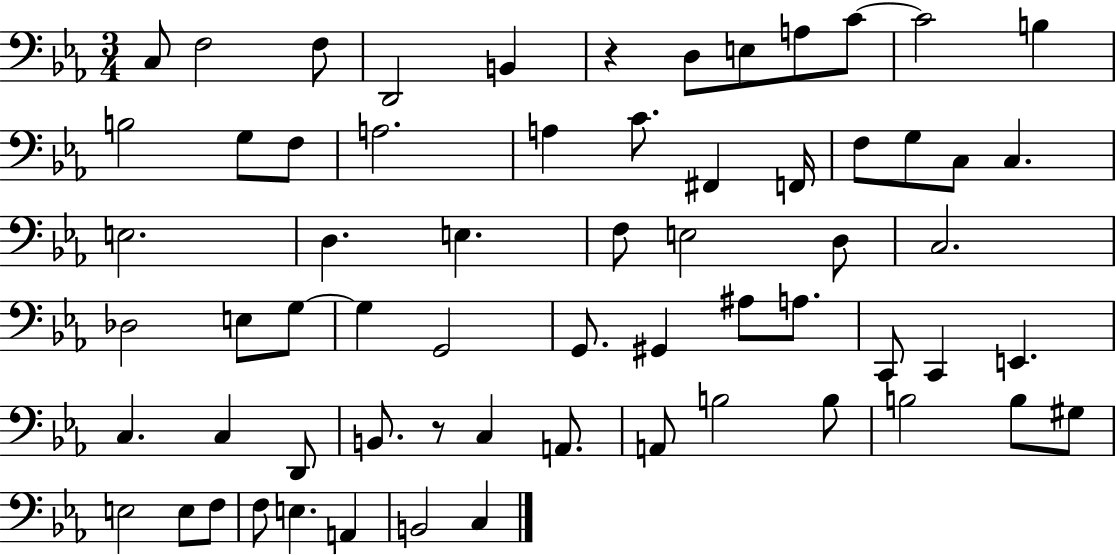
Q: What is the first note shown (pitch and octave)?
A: C3